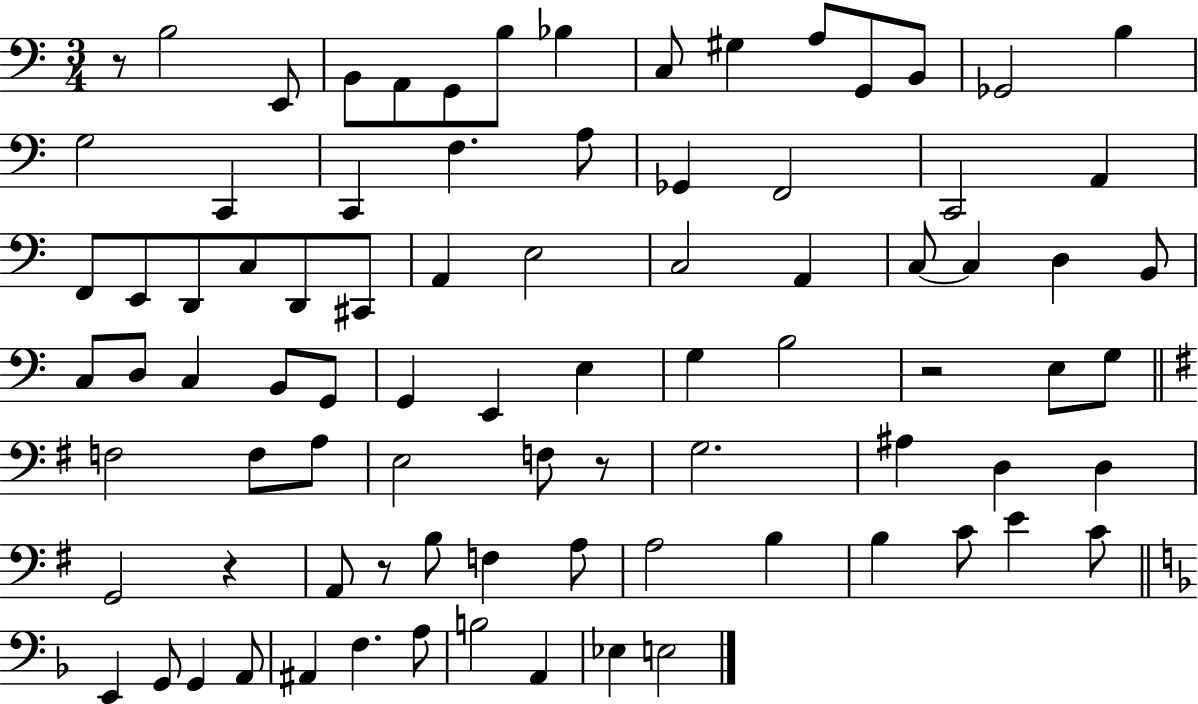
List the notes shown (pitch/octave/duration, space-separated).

R/e B3/h E2/e B2/e A2/e G2/e B3/e Bb3/q C3/e G#3/q A3/e G2/e B2/e Gb2/h B3/q G3/h C2/q C2/q F3/q. A3/e Gb2/q F2/h C2/h A2/q F2/e E2/e D2/e C3/e D2/e C#2/e A2/q E3/h C3/h A2/q C3/e C3/q D3/q B2/e C3/e D3/e C3/q B2/e G2/e G2/q E2/q E3/q G3/q B3/h R/h E3/e G3/e F3/h F3/e A3/e E3/h F3/e R/e G3/h. A#3/q D3/q D3/q G2/h R/q A2/e R/e B3/e F3/q A3/e A3/h B3/q B3/q C4/e E4/q C4/e E2/q G2/e G2/q A2/e A#2/q F3/q. A3/e B3/h A2/q Eb3/q E3/h